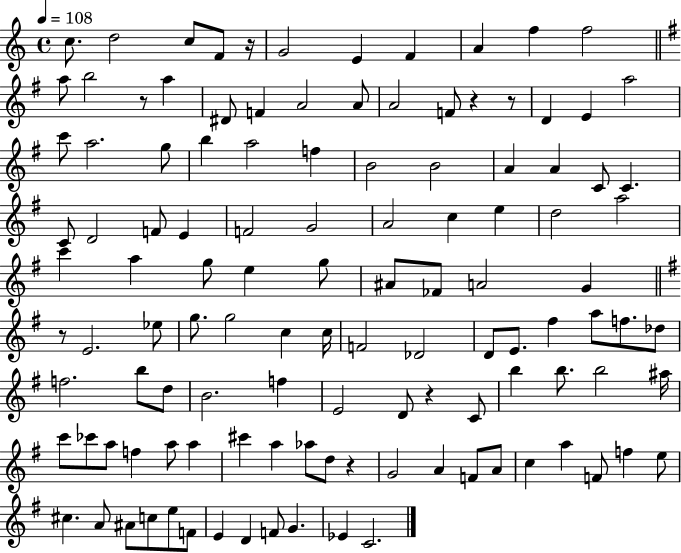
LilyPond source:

{
  \clef treble
  \time 4/4
  \defaultTimeSignature
  \key c \major
  \tempo 4 = 108
  c''8. d''2 c''8 f'8 r16 | g'2 e'4 f'4 | a'4 f''4 f''2 | \bar "||" \break \key g \major a''8 b''2 r8 a''4 | dis'8 f'4 a'2 a'8 | a'2 f'8 r4 r8 | d'4 e'4 a''2 | \break c'''8 a''2. g''8 | b''4 a''2 f''4 | b'2 b'2 | a'4 a'4 c'8 c'4. | \break c'8 d'2 f'8 e'4 | f'2 g'2 | a'2 c''4 e''4 | d''2 a''2 | \break c'''4 a''4 g''8 e''4 g''8 | ais'8 fes'8 a'2 g'4 | \bar "||" \break \key g \major r8 e'2. ees''8 | g''8. g''2 c''4 c''16 | f'2 des'2 | d'8 e'8. fis''4 a''8 f''8. des''8 | \break f''2. b''8 d''8 | b'2. f''4 | e'2 d'8 r4 c'8 | b''4 b''8. b''2 ais''16 | \break c'''8 ces'''8 a''8 f''4 a''8 a''4 | cis'''4 a''4 aes''8 d''8 r4 | g'2 a'4 f'8 a'8 | c''4 a''4 f'8 f''4 e''8 | \break cis''4. a'8 ais'8 c''8 e''8 f'8 | e'4 d'4 f'8 g'4. | ees'4 c'2. | \bar "|."
}